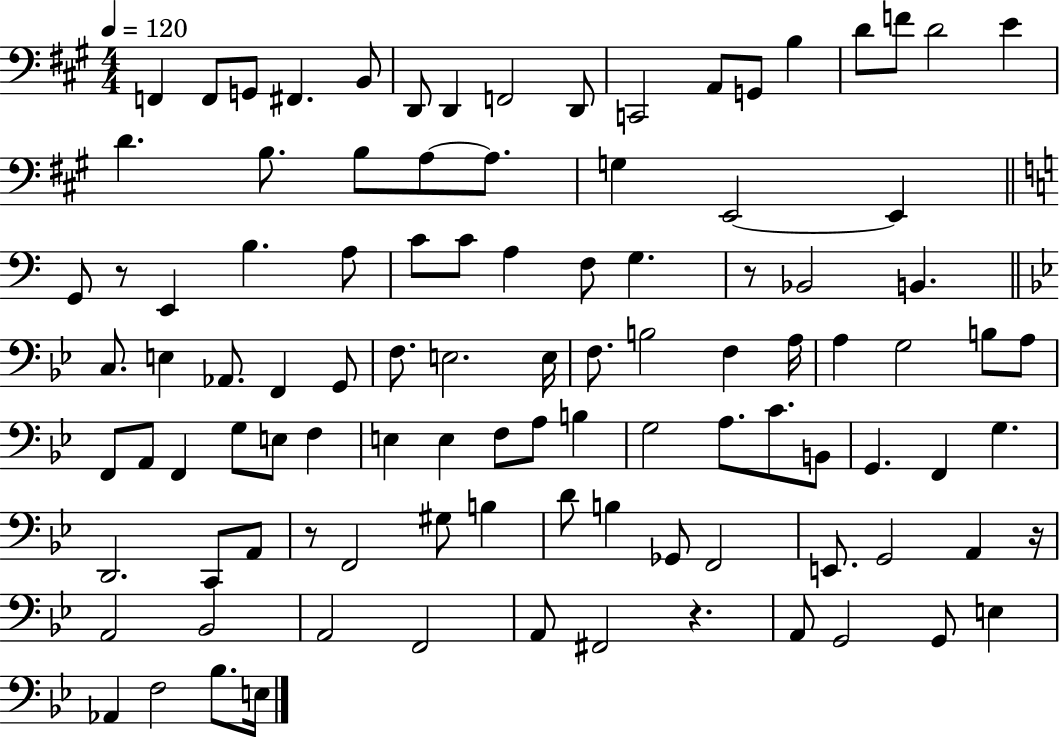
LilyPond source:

{
  \clef bass
  \numericTimeSignature
  \time 4/4
  \key a \major
  \tempo 4 = 120
  f,4 f,8 g,8 fis,4. b,8 | d,8 d,4 f,2 d,8 | c,2 a,8 g,8 b4 | d'8 f'8 d'2 e'4 | \break d'4. b8. b8 a8~ a8. | g4 e,2~ e,4 | \bar "||" \break \key c \major g,8 r8 e,4 b4. a8 | c'8 c'8 a4 f8 g4. | r8 bes,2 b,4. | \bar "||" \break \key bes \major c8. e4 aes,8. f,4 g,8 | f8. e2. e16 | f8. b2 f4 a16 | a4 g2 b8 a8 | \break f,8 a,8 f,4 g8 e8 f4 | e4 e4 f8 a8 b4 | g2 a8. c'8. b,8 | g,4. f,4 g4. | \break d,2. c,8 a,8 | r8 f,2 gis8 b4 | d'8 b4 ges,8 f,2 | e,8. g,2 a,4 r16 | \break a,2 bes,2 | a,2 f,2 | a,8 fis,2 r4. | a,8 g,2 g,8 e4 | \break aes,4 f2 bes8. e16 | \bar "|."
}